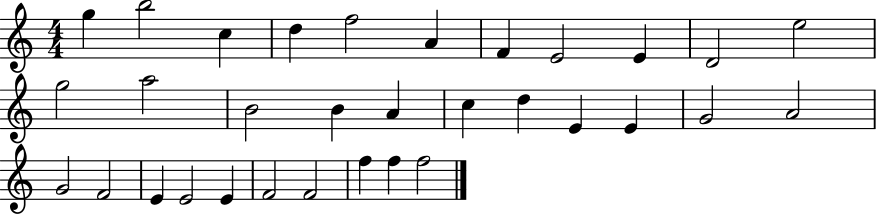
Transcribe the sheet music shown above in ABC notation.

X:1
T:
M:4/4
L:1/8
K:C
g2 b4 c2 | d2 f4 A2 | F2 E4 E2 | D4 e4 |
g4 a4 | B4 B2 A2 | c2 d2 E2 E2 | G4 A4 |
G4 F4 | E2 E4 E2 | F4 F4 | f2 f2 f4 |]